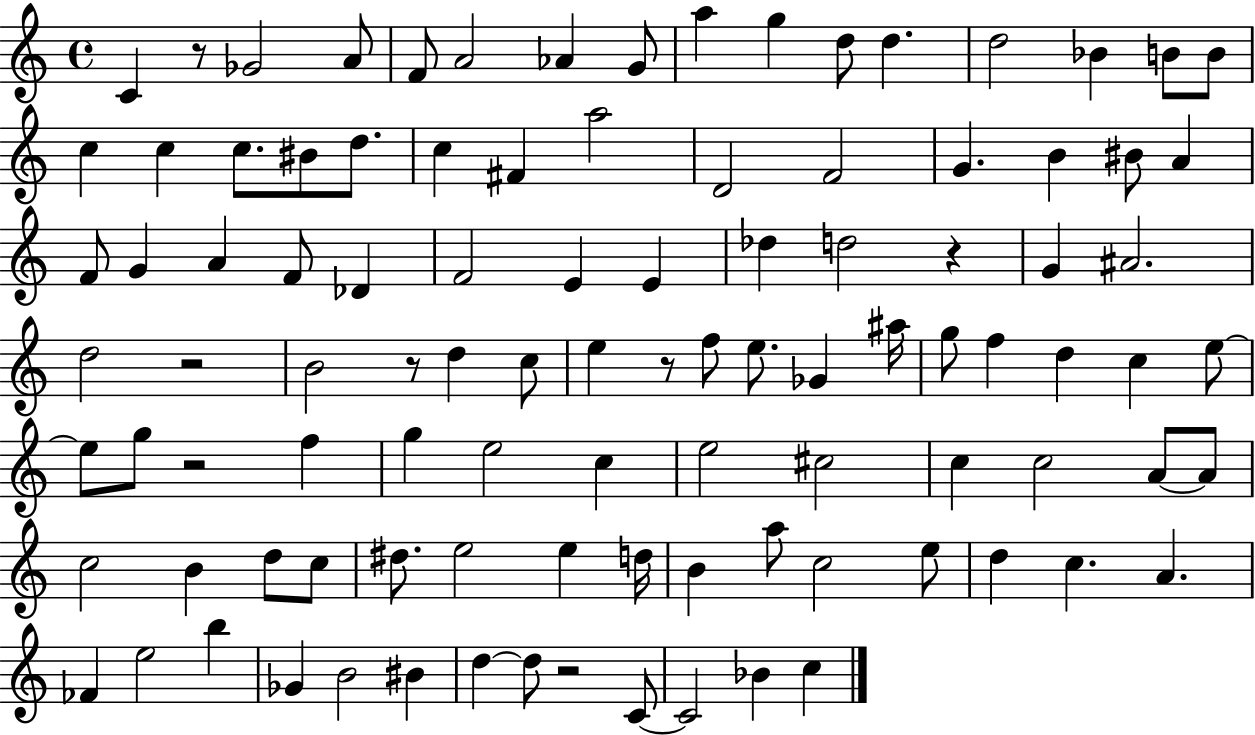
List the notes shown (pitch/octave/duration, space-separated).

C4/q R/e Gb4/h A4/e F4/e A4/h Ab4/q G4/e A5/q G5/q D5/e D5/q. D5/h Bb4/q B4/e B4/e C5/q C5/q C5/e. B#4/e D5/e. C5/q F#4/q A5/h D4/h F4/h G4/q. B4/q B#4/e A4/q F4/e G4/q A4/q F4/e Db4/q F4/h E4/q E4/q Db5/q D5/h R/q G4/q A#4/h. D5/h R/h B4/h R/e D5/q C5/e E5/q R/e F5/e E5/e. Gb4/q A#5/s G5/e F5/q D5/q C5/q E5/e E5/e G5/e R/h F5/q G5/q E5/h C5/q E5/h C#5/h C5/q C5/h A4/e A4/e C5/h B4/q D5/e C5/e D#5/e. E5/h E5/q D5/s B4/q A5/e C5/h E5/e D5/q C5/q. A4/q. Fb4/q E5/h B5/q Gb4/q B4/h B#4/q D5/q D5/e R/h C4/e C4/h Bb4/q C5/q